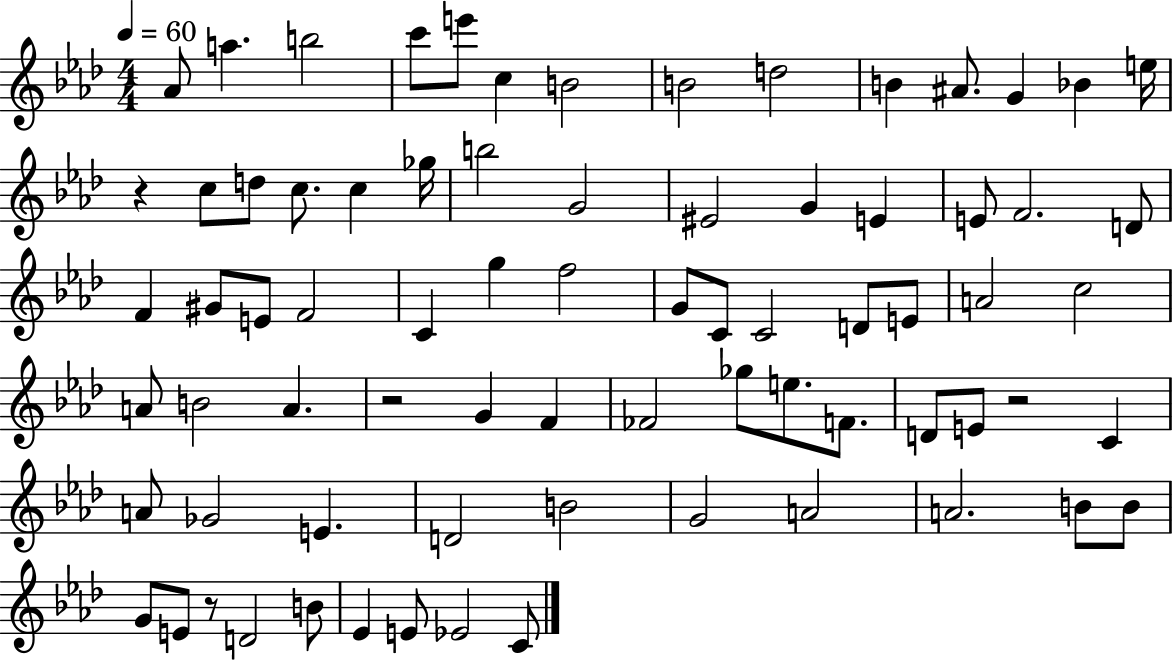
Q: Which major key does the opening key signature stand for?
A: Ab major